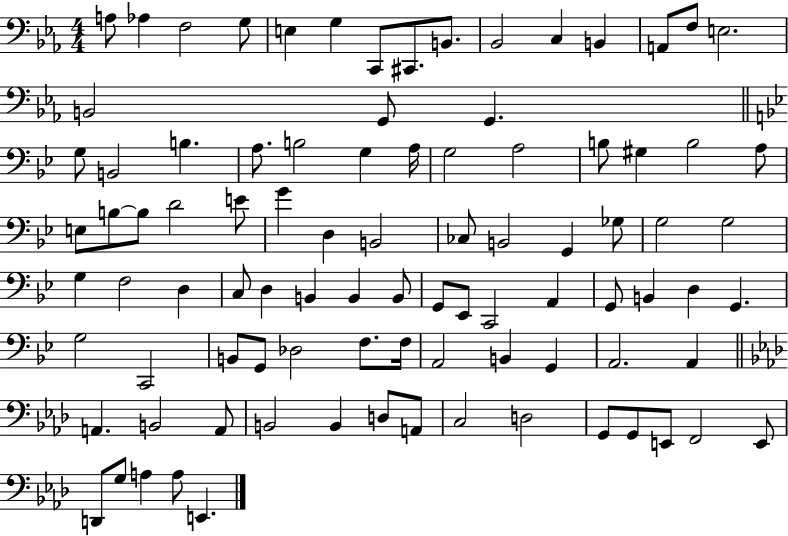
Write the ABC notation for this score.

X:1
T:
M:4/4
L:1/8
K:Eb clef=bass
=A, _A,2 F,4 G, | =E,2 G,2 C,, ^C,,3/2 =B,,3/2 | B,,4 C,2 =B,,2 | =A,, F, =E,6 |
=B,,4 G,, G,,3 ||
K:Bb clef=bass
G, =B,,4 =B,3 | A,3/2 =B,4 G,2 A,/2 | G,4 A,4 | =B, ^G,2 =B,4 A, |
=E, =B,- =B, D4 =E | G2 D,2 =B,,4 | _C, =B,,4 G,,2 _G, | G,4 G,4 |
G,2 F,4 D,2 | C, D,2 =B,,2 =B,,2 =B,, | G,, E,, C,,4 A,,2 | G,, =B,,2 D,2 G,,3 |
G,4 C,,4 | =B,, G,, _D,4 F,3/2 F,/2 | A,,4 =B,,2 G,,2 | A,,6 A,,2 ||
K:Ab clef=bass
=A,,3 =B,,4 =A,, | =B,,4 =B,,2 =D, =A,, | C,4 =D,4 | G,, G,, =E,, F,,4 =E,, |
=D,, G, =A,2 =A, =E,,3 |]